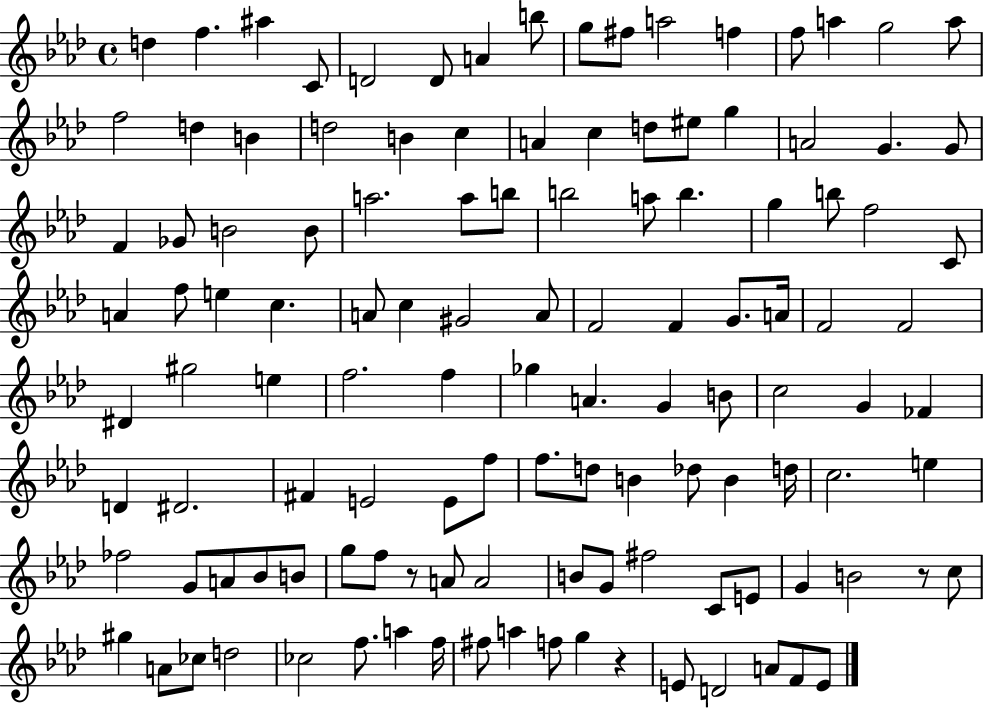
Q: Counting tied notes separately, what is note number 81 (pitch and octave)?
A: B4